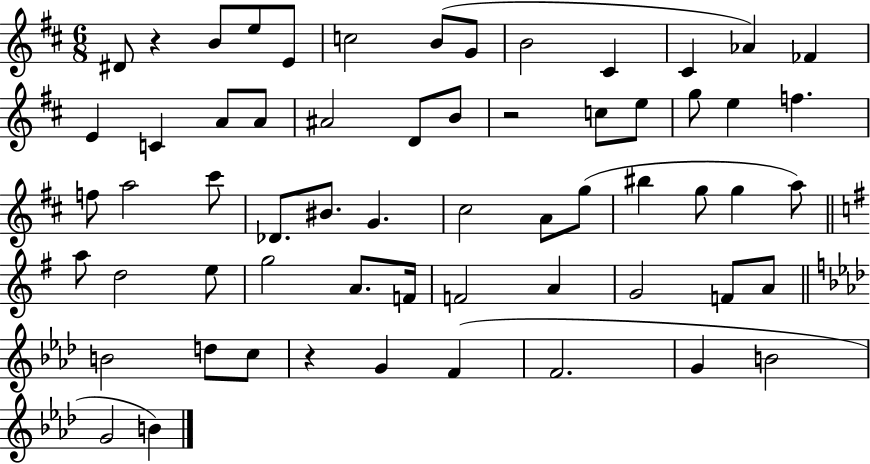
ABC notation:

X:1
T:
M:6/8
L:1/8
K:D
^D z2 B e E | =c4 (B G | B4 C2 | C2 _A2) _F2 |
E2 =C2 A A | ^A4 D B | z4 =c e | g e2 =f3 |
=f a4 c' | _D3/2 ^B3/2 G3 | c4 A (g | ^b2 g g2 a) ||
K:G
a d4 e | g4 A3/2 =F/2 | =F4 A2 | G4 =F A ||
K:Ab
=B4 =d c | z2 G2 (F2 | F6 | G2 =B4 |
G4 =B2) |]